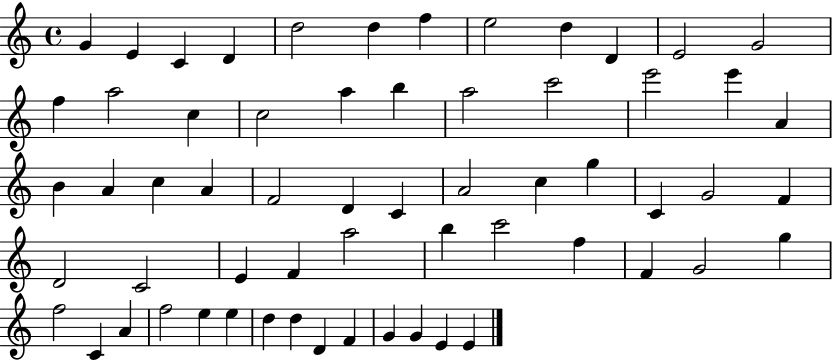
{
  \clef treble
  \time 4/4
  \defaultTimeSignature
  \key c \major
  g'4 e'4 c'4 d'4 | d''2 d''4 f''4 | e''2 d''4 d'4 | e'2 g'2 | \break f''4 a''2 c''4 | c''2 a''4 b''4 | a''2 c'''2 | e'''2 e'''4 a'4 | \break b'4 a'4 c''4 a'4 | f'2 d'4 c'4 | a'2 c''4 g''4 | c'4 g'2 f'4 | \break d'2 c'2 | e'4 f'4 a''2 | b''4 c'''2 f''4 | f'4 g'2 g''4 | \break f''2 c'4 a'4 | f''2 e''4 e''4 | d''4 d''4 d'4 f'4 | g'4 g'4 e'4 e'4 | \break \bar "|."
}